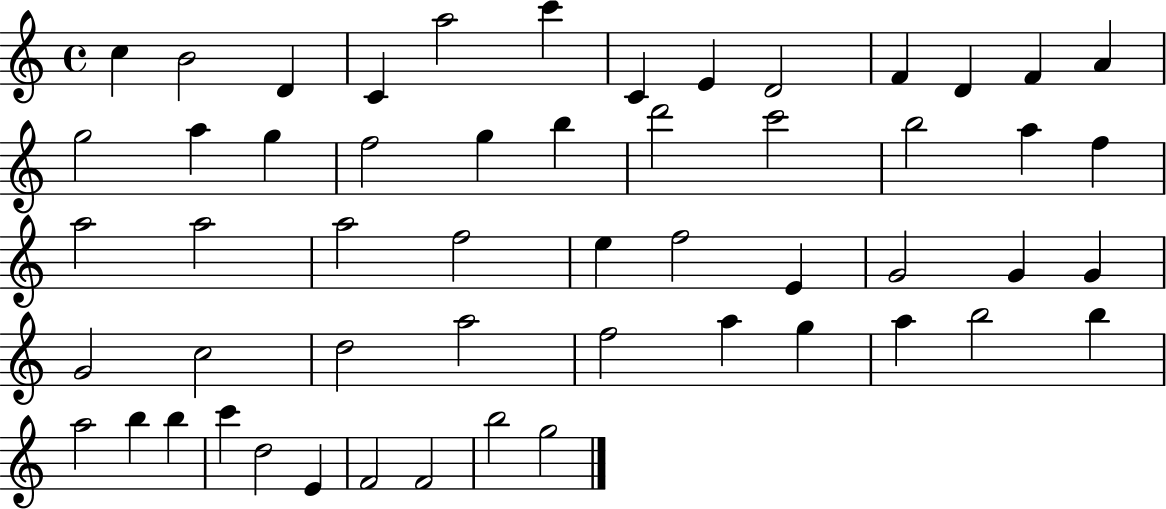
C5/q B4/h D4/q C4/q A5/h C6/q C4/q E4/q D4/h F4/q D4/q F4/q A4/q G5/h A5/q G5/q F5/h G5/q B5/q D6/h C6/h B5/h A5/q F5/q A5/h A5/h A5/h F5/h E5/q F5/h E4/q G4/h G4/q G4/q G4/h C5/h D5/h A5/h F5/h A5/q G5/q A5/q B5/h B5/q A5/h B5/q B5/q C6/q D5/h E4/q F4/h F4/h B5/h G5/h